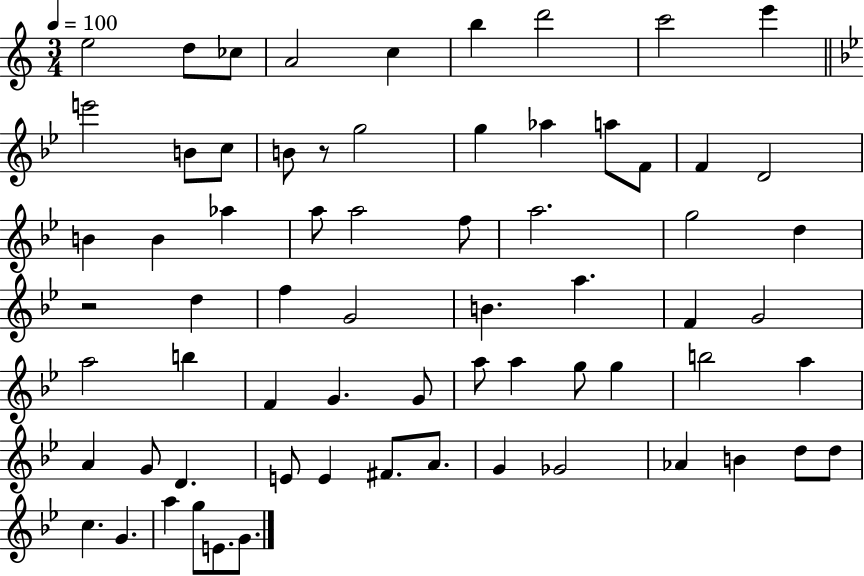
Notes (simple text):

E5/h D5/e Cb5/e A4/h C5/q B5/q D6/h C6/h E6/q E6/h B4/e C5/e B4/e R/e G5/h G5/q Ab5/q A5/e F4/e F4/q D4/h B4/q B4/q Ab5/q A5/e A5/h F5/e A5/h. G5/h D5/q R/h D5/q F5/q G4/h B4/q. A5/q. F4/q G4/h A5/h B5/q F4/q G4/q. G4/e A5/e A5/q G5/e G5/q B5/h A5/q A4/q G4/e D4/q. E4/e E4/q F#4/e. A4/e. G4/q Gb4/h Ab4/q B4/q D5/e D5/e C5/q. G4/q. A5/q G5/e E4/e. G4/e.